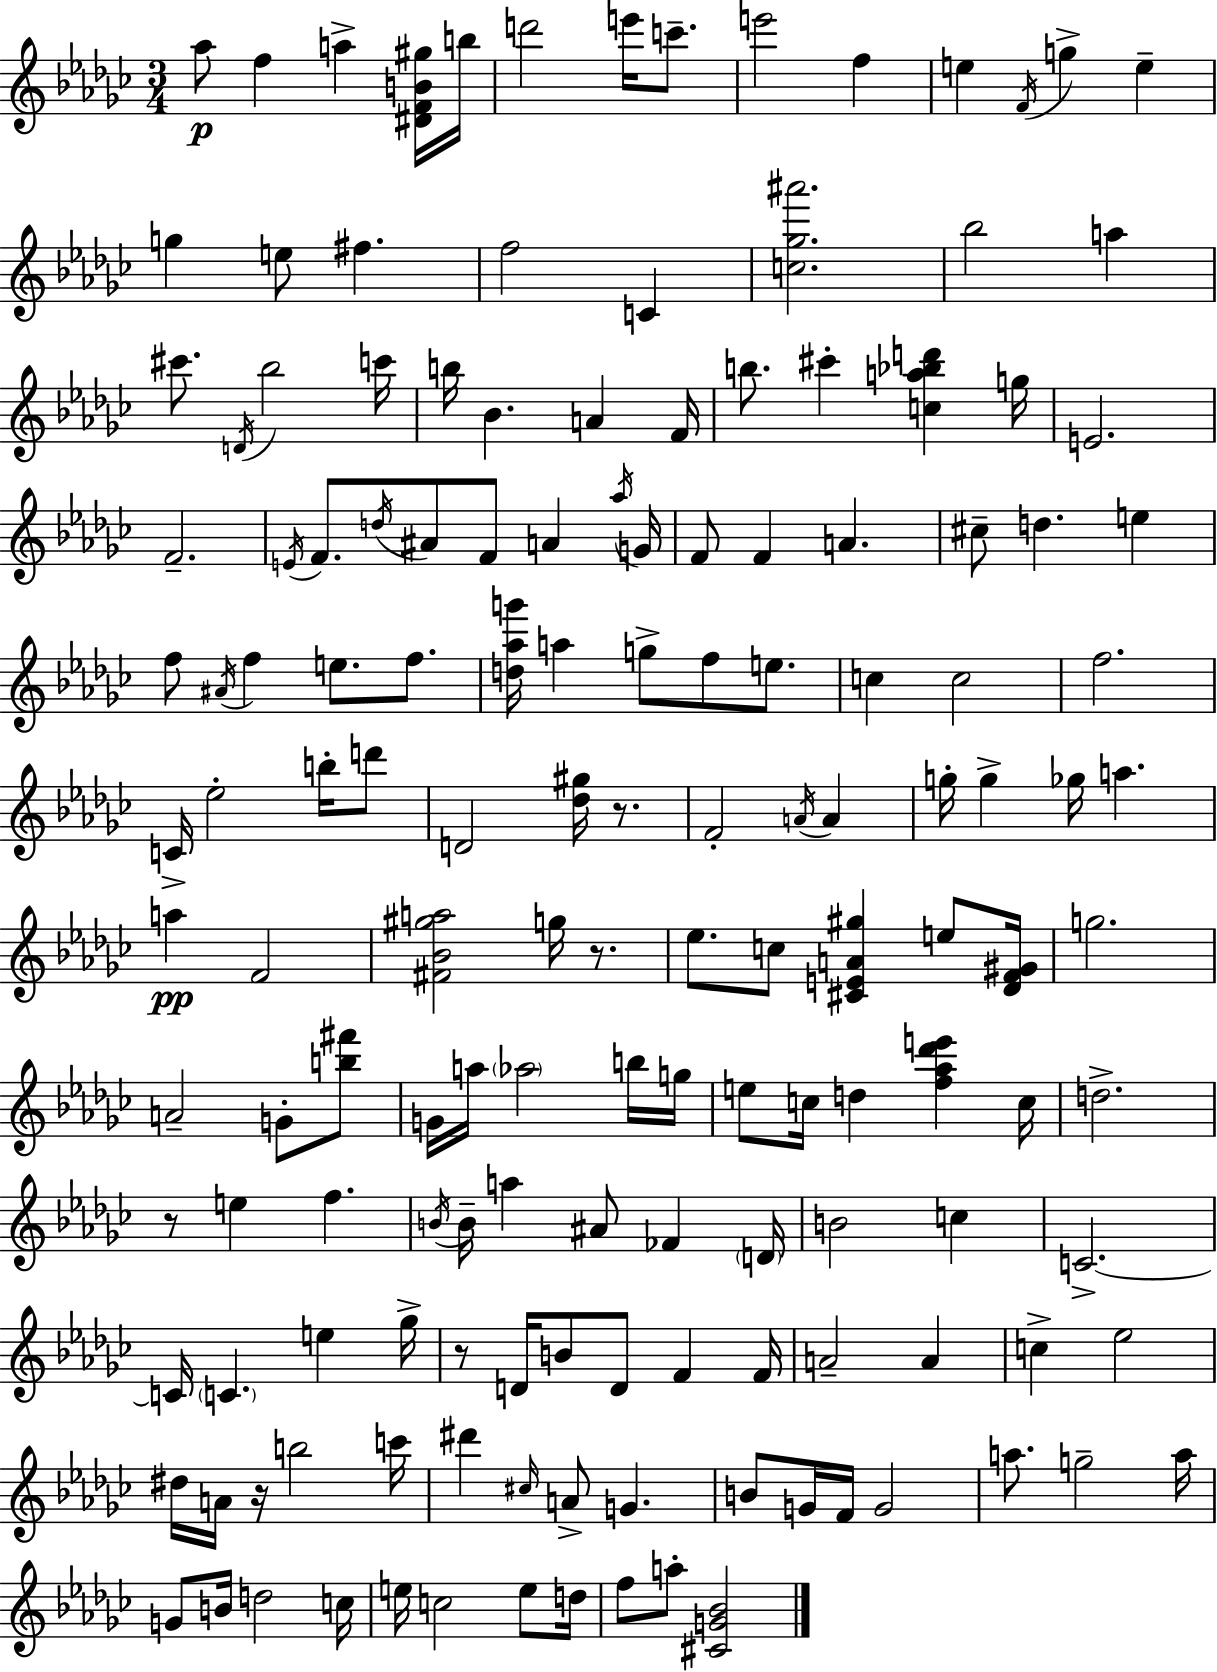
X:1
T:
M:3/4
L:1/8
K:Ebm
!p!a f2 !accent!=a2 [^DF=B^g]/2 =b/2 | =d'4 =e'/2 !tenuto!=c'3/2 | =e'4 f2 | =e2 {/F/2} !accent!=g2 !tenuto!=e2 |
=g2 =e ^f3 | f4 =C2 | [=cg^a']6 | b4 =a2 |
^c'3/2 {/=D/2} b4 =c'/2 | =b/2 _B3 =A2 F/2 | =b3/2 .^c'2 [=c=a_b=d']2 =g/2 | =E6 |
!tenuto!F6 | {/=E/2} F3/2 {/=d/2} ^A F =A2 {/_a/2} =G/2 | F F2 =A3 | !tenuto!^c =d3 =e2 |
f {/^A/2} f2 =e3/2 f3/2 | [=da=g']/2 =a2 !accent!=g f =e3/2 | =c2 =c4 | f6 |
!accent!=C/2 .e4 .=b/2 =d' | =D4 [_d^g]/2 z3/2 | .F4 {/=A/2} =A2 | .=g/2 !accent!=g2 _g/2 =a3 |
!pp!=a2 F4 | [^FB^g=a]4 =g/2 z3/2 | e3/2 =c [^C=E=A^g]2 =e [DF^G]/2 | =g6 |
!tenuto!=A4 .=G [=b^f'] | =G/2 =a/2 _a4 =b/2 =g/2 | =e =c/2 =d2 [fa_d'=e']2 =c/2 | !accent!=d6 |
z =e2 f3 | {/=B/2} !tenuto!=B/2 =a2 ^A _F2 =D/2 | =B4 =c2 | !accent!=C6- |
=C/2 =C3 =e2 !accent!g/2 | z =D/2 =B =D F2 F/2 | !tenuto!=A4 =A2 | !accent!=c2 e4 |
^d/2 =A/2 z/2 =b4 =c'/2 | ^d'2 {^c/2} !accent!=A =G3 | =B =G/2 F/2 =G4 | =a3/2 !tenuto!=g4 =a/2 |
=G =B/2 =d4 =c/2 | =e/2 =c4 =e =d/2 | f .=a [^C=GB]4 |]